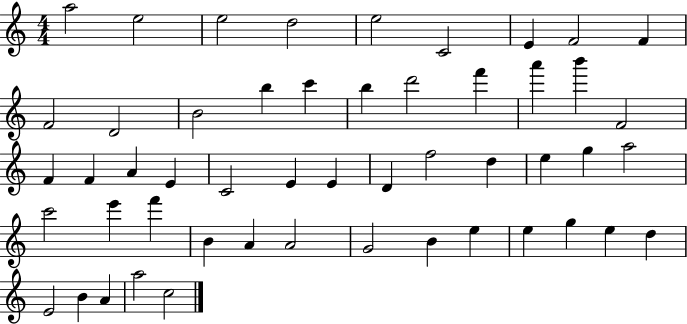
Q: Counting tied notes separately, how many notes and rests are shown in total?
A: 51